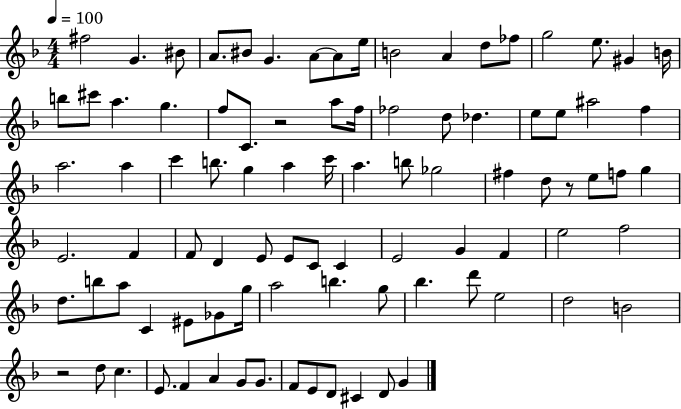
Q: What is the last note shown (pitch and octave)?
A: G4